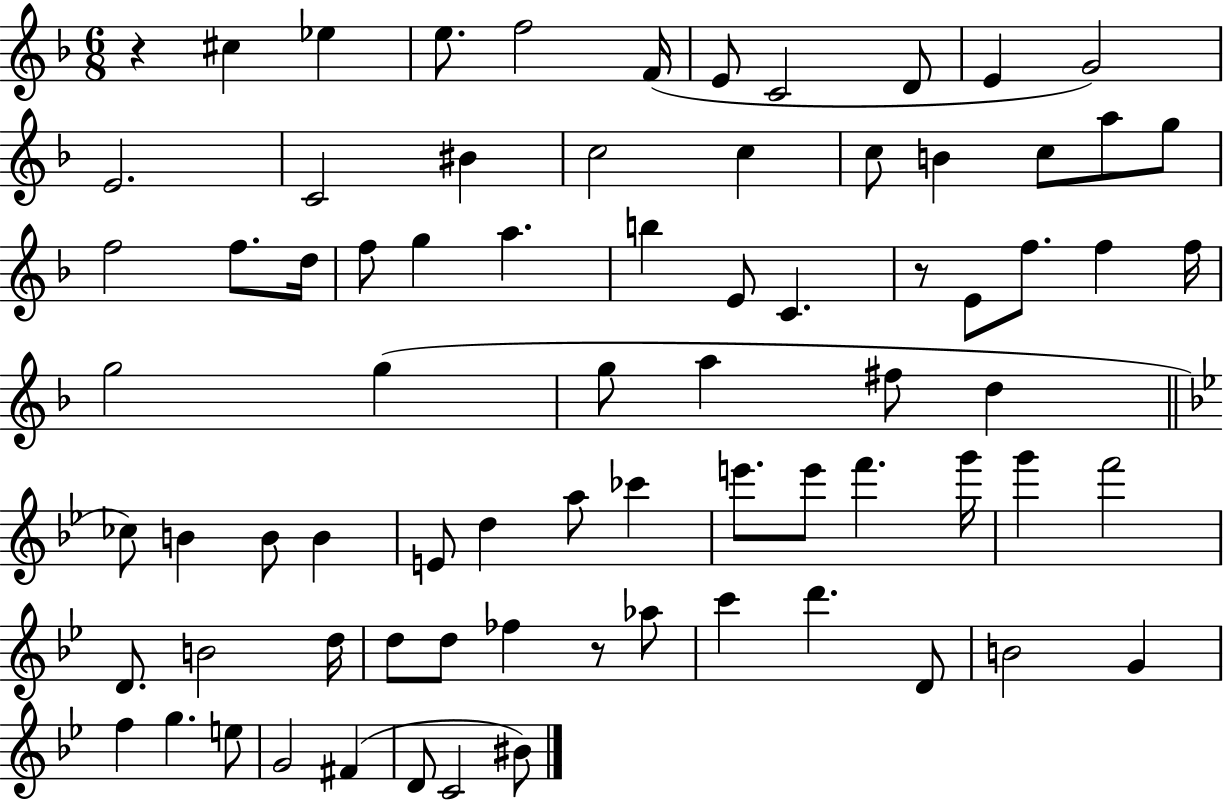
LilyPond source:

{
  \clef treble
  \numericTimeSignature
  \time 6/8
  \key f \major
  r4 cis''4 ees''4 | e''8. f''2 f'16( | e'8 c'2 d'8 | e'4 g'2) | \break e'2. | c'2 bis'4 | c''2 c''4 | c''8 b'4 c''8 a''8 g''8 | \break f''2 f''8. d''16 | f''8 g''4 a''4. | b''4 e'8 c'4. | r8 e'8 f''8. f''4 f''16 | \break g''2 g''4( | g''8 a''4 fis''8 d''4 | \bar "||" \break \key bes \major ces''8) b'4 b'8 b'4 | e'8 d''4 a''8 ces'''4 | e'''8. e'''8 f'''4. g'''16 | g'''4 f'''2 | \break d'8. b'2 d''16 | d''8 d''8 fes''4 r8 aes''8 | c'''4 d'''4. d'8 | b'2 g'4 | \break f''4 g''4. e''8 | g'2 fis'4( | d'8 c'2 bis'8) | \bar "|."
}